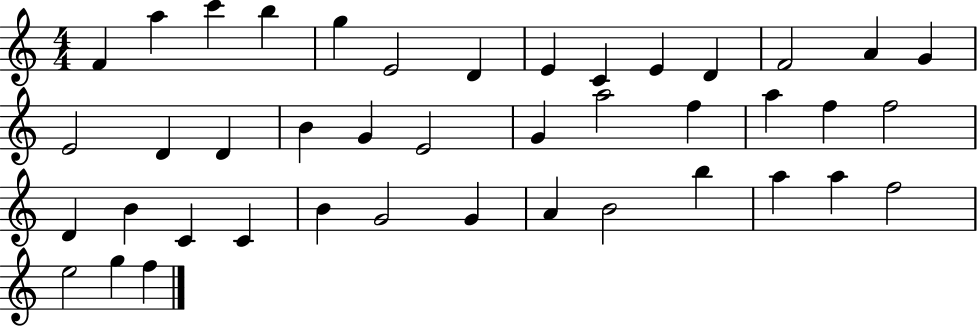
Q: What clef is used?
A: treble